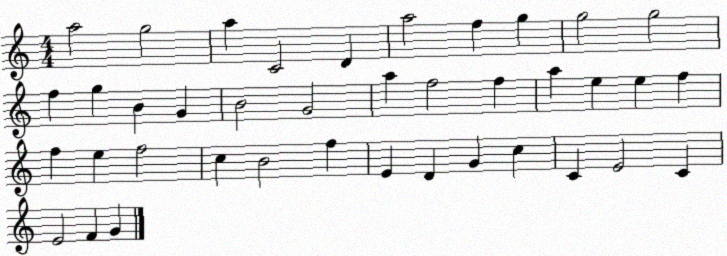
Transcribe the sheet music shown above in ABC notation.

X:1
T:
M:4/4
L:1/8
K:C
a4 g4 | a2 C4 D2 | a4 f2 g2 | g4 g4 |
f2 g2 B2 G2 | B4 G4 | a2 f4 f2 | a2 e2 e2 f2 |
f2 e2 f4 | c2 B4 f2 | E2 D2 G2 c2 | C2 E4 C2 |
E4 F2 G2 |]